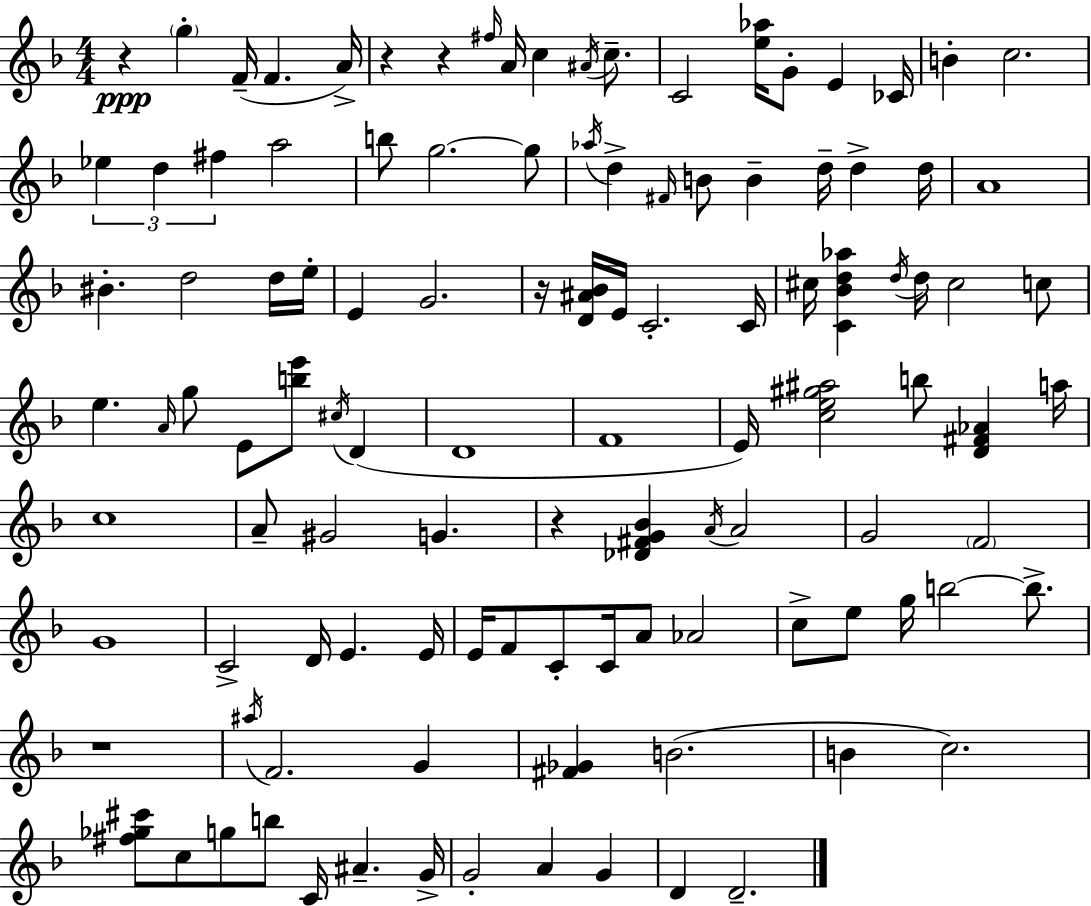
R/q G5/q F4/s F4/q. A4/s R/q R/q {F#5/s} A4/s C5/q {A#4/s} C5/e. C4/h [E5,Ab5]/s G4/e E4/q Cb4/s B4/q C5/h. 3(Eb5/q D5/q F#5/q) A5/h B5/e G5/h. G5/e {Ab5/s} D5/q {F#4/s} B4/e B4/q D5/s D5/q D5/s A4/w B#4/q. D5/h D5/s E5/s E4/q G4/h. R/s [D4,A#4,Bb4]/s E4/s C4/h. C4/s C#5/s [C4,Bb4,D5,Ab5]/q {D5/s} D5/s C#5/h C5/e E5/q. {A4/s} G5/e E4/e [B5,E6]/e {C#5/s} D4/q D4/w F4/w E4/s [C5,E5,G#5,A#5]/h B5/e [D4,F#4,Ab4]/q A5/s C5/w A4/e G#4/h G4/q. R/q [Db4,F#4,G4,Bb4]/q {A4/s} A4/h G4/h F4/h G4/w C4/h D4/s E4/q. E4/s E4/s F4/e C4/e C4/s A4/e Ab4/h C5/e E5/e G5/s B5/h B5/e. R/w {A#5/s} F4/h. G4/q [F#4,Gb4]/q B4/h. B4/q C5/h. [F#5,Gb5,C#6]/e C5/e G5/e B5/e C4/s A#4/q. G4/s G4/h A4/q G4/q D4/q D4/h.